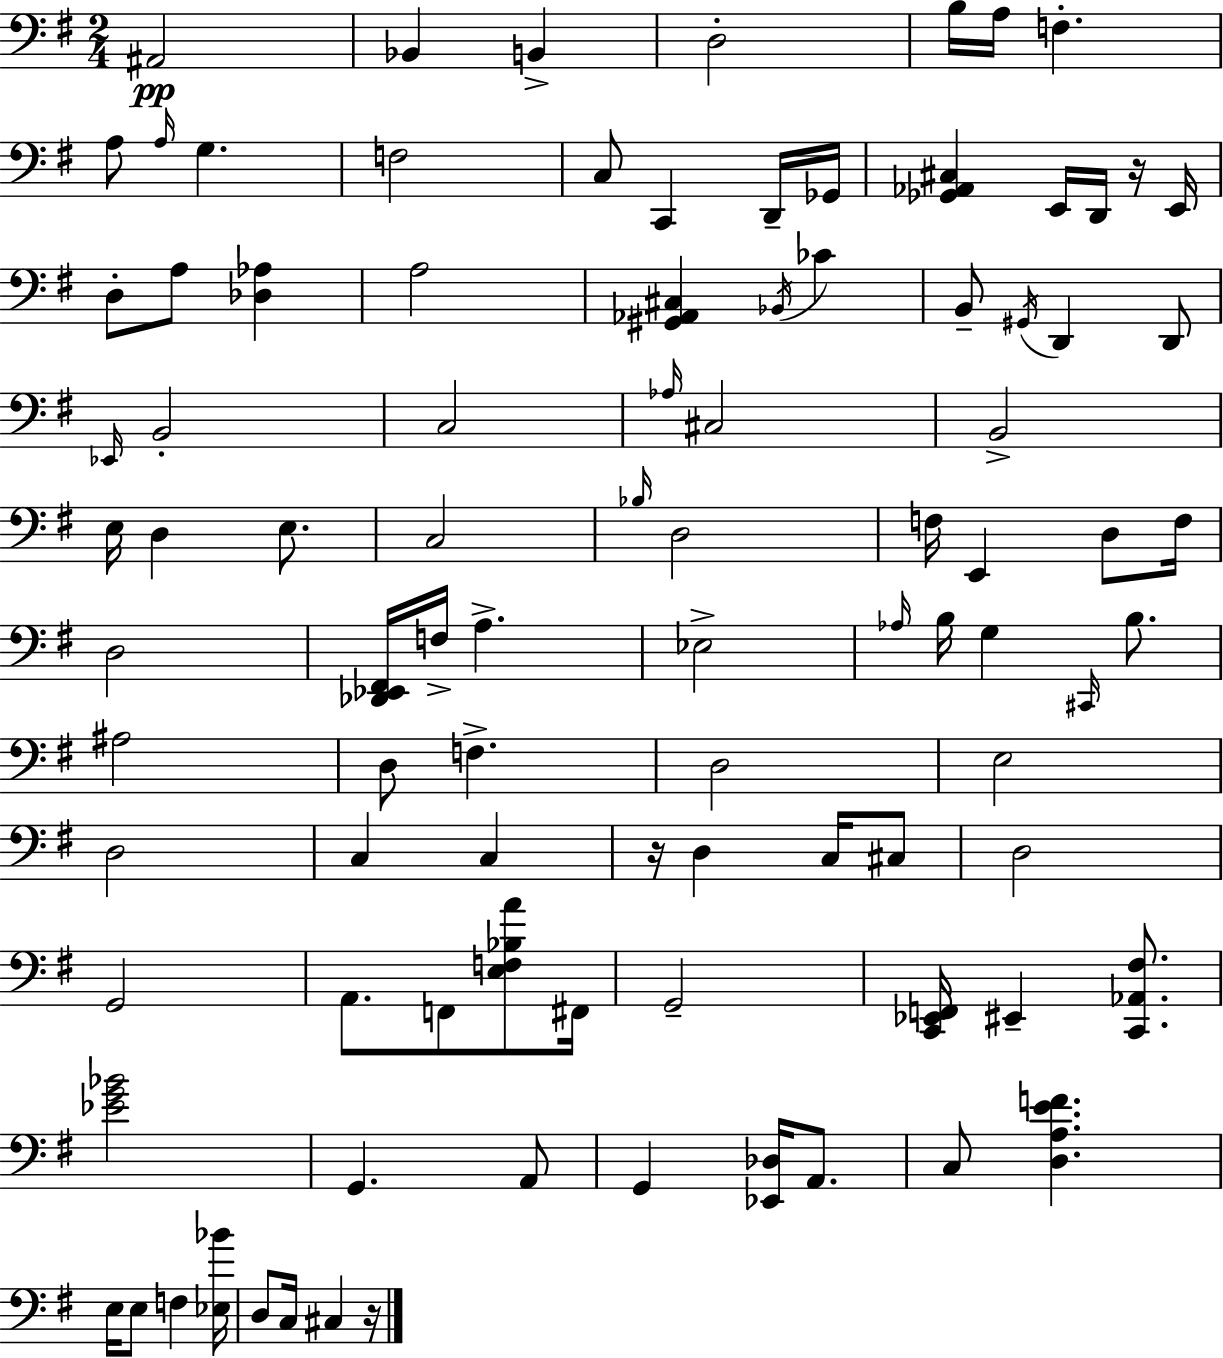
{
  \clef bass
  \numericTimeSignature
  \time 2/4
  \key g \major
  ais,2\pp | bes,4 b,4-> | d2-. | b16 a16 f4.-. | \break a8 \grace { a16 } g4. | f2 | c8 c,4 d,16-- ges,16 | <ges, aes, cis>4 e,16 d,16 r16 e,16 | \break d8-. a8 <des aes>4 | a2 | <gis, aes, cis>4 \acciaccatura { bes,16 } ces'4 | b,8-- \acciaccatura { gis,16 } d,4 d,8 | \break \grace { ees,16 } b,2-. | c2 | \grace { aes16 } cis2 | b,2-> | \break e16 d4 e8. | c2 | \grace { bes16 } d2 | f16 e,4 d8 f16 | \break d2 | <des, ees, fis,>16 f16-> a4.-> | ees2-> | \grace { aes16 } b16 g4 \grace { cis,16 } b8. | \break ais2 | d8 f4.-> | d2 | e2 | \break d2 | c4 c4 | r16 d4 c16 cis8 | d2 | \break g,2 | a,8. f,8 <e f bes a'>8 fis,16 | g,2-- | <c, ees, f,>16 eis,4-- <c, aes, fis>8. | \break <ees' g' bes'>2 | g,4. a,8 | g,4 <ees, des>16 a,8. | c8 <d a e' f'>4. | \break e16 e8 f4 <ees bes'>16 | d8 c16 cis4 r16 | \bar "|."
}